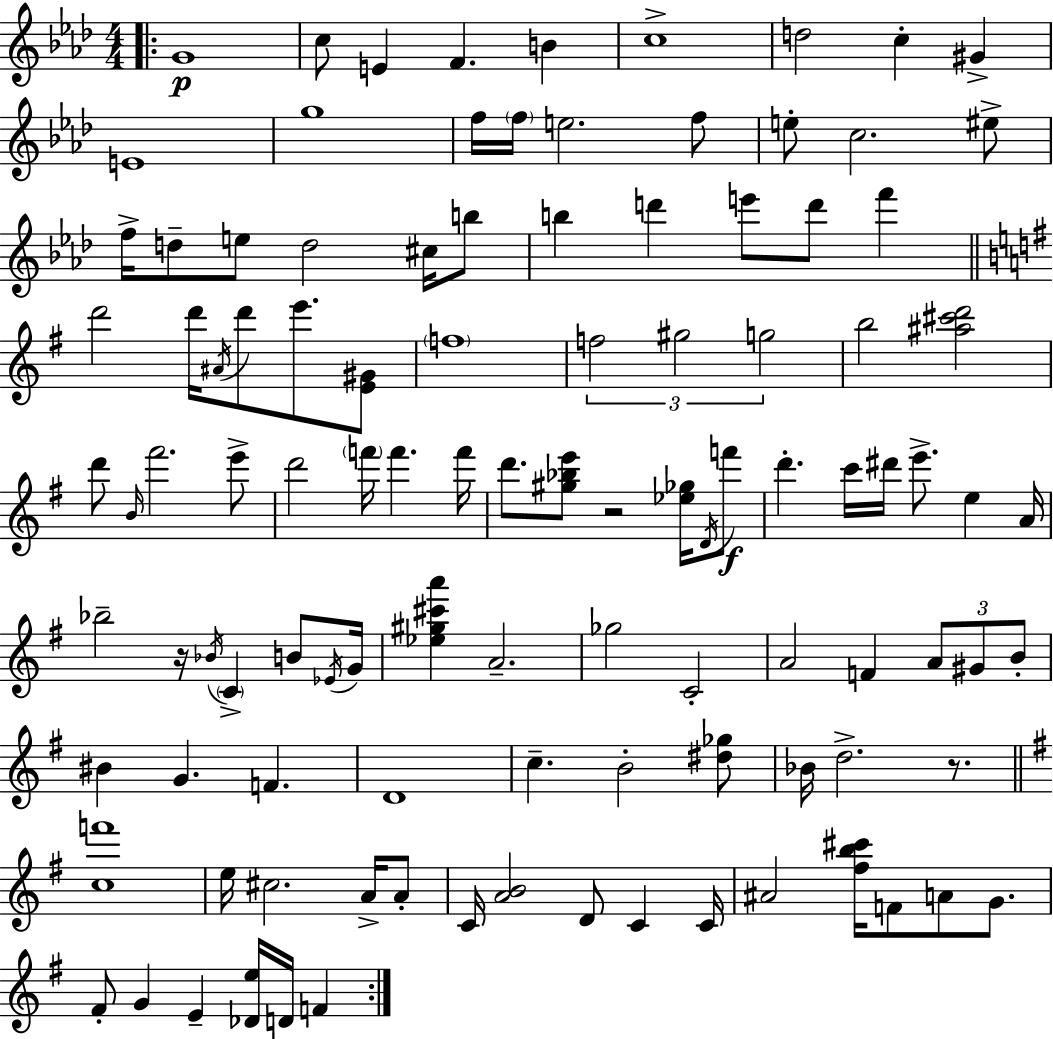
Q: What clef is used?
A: treble